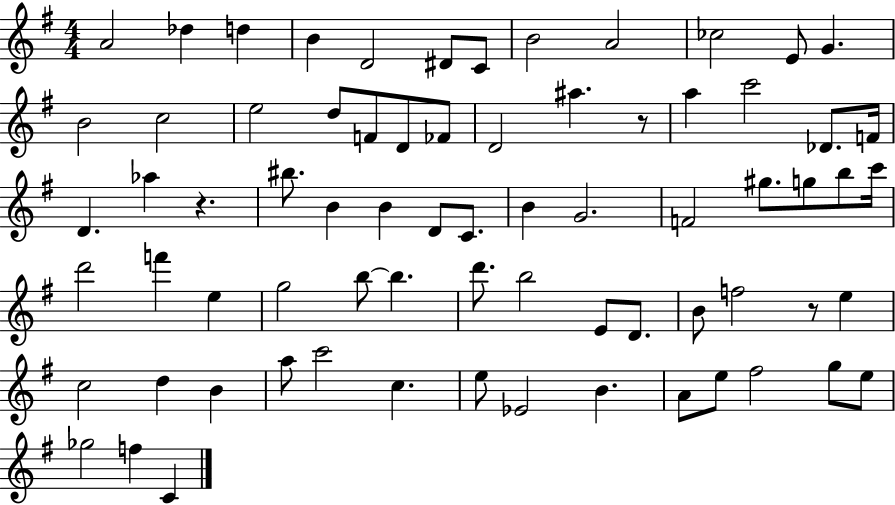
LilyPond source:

{
  \clef treble
  \numericTimeSignature
  \time 4/4
  \key g \major
  a'2 des''4 d''4 | b'4 d'2 dis'8 c'8 | b'2 a'2 | ces''2 e'8 g'4. | \break b'2 c''2 | e''2 d''8 f'8 d'8 fes'8 | d'2 ais''4. r8 | a''4 c'''2 des'8. f'16 | \break d'4. aes''4 r4. | bis''8. b'4 b'4 d'8 c'8. | b'4 g'2. | f'2 gis''8. g''8 b''8 c'''16 | \break d'''2 f'''4 e''4 | g''2 b''8~ b''4. | d'''8. b''2 e'8 d'8. | b'8 f''2 r8 e''4 | \break c''2 d''4 b'4 | a''8 c'''2 c''4. | e''8 ees'2 b'4. | a'8 e''8 fis''2 g''8 e''8 | \break ges''2 f''4 c'4 | \bar "|."
}